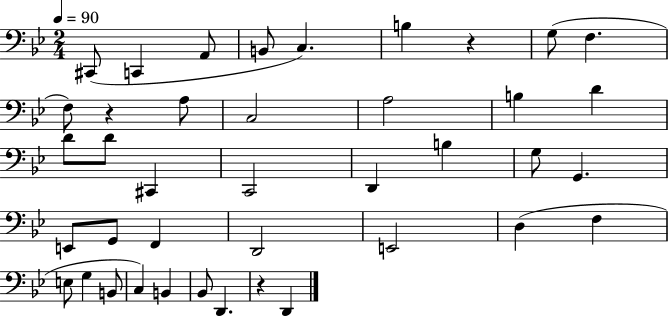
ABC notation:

X:1
T:
M:2/4
L:1/8
Q:1/4=90
K:Bb clef=bass
(^C,, =C,,2 A,, | =B,, C,3) | =B,2 z2 | (G, F,3 |
F,) z2 A, | C,4 | A,4 | =B,2 D2 |
D D ^C,,2 | C,,4 | D,,2 =B,2 | G, G,,3 |
=E,, G,, F,,2 | D,,4 | =E,,4 | (D,2 F,2 |
=E, G,2 =B,, | C,2) =B,,2 | B,, D,,3 | z2 D,,2 |]